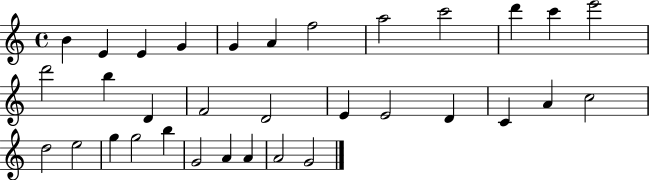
X:1
T:
M:C
L:1/8
K:C
B2 E2 E2 G2 | G2 A2 f4 | a4 c'4 | d'2 c'2 e'4 |
d'4 b2 D2 | F4 D4 | E2 E4 D2 | C2 A2 c4 |
d4 e4 | g2 g4 b2 | G4 A2 A2 | A4 G4 |]